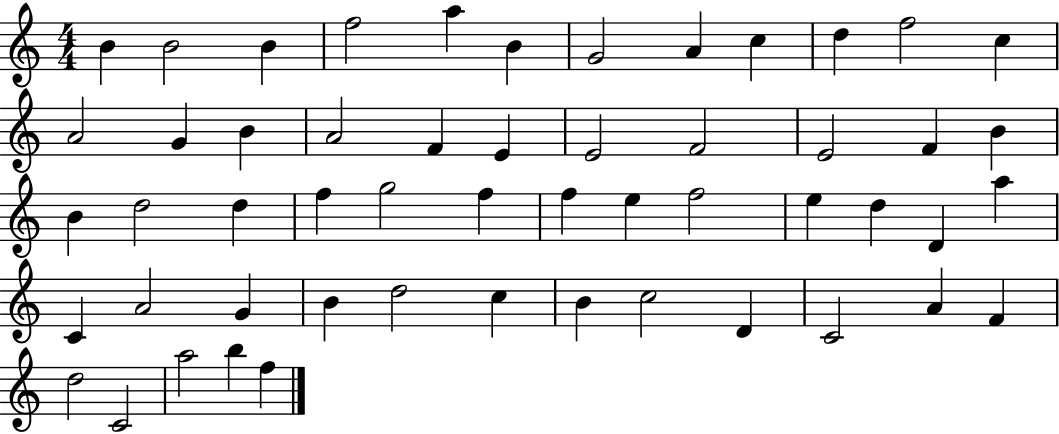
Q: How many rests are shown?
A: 0